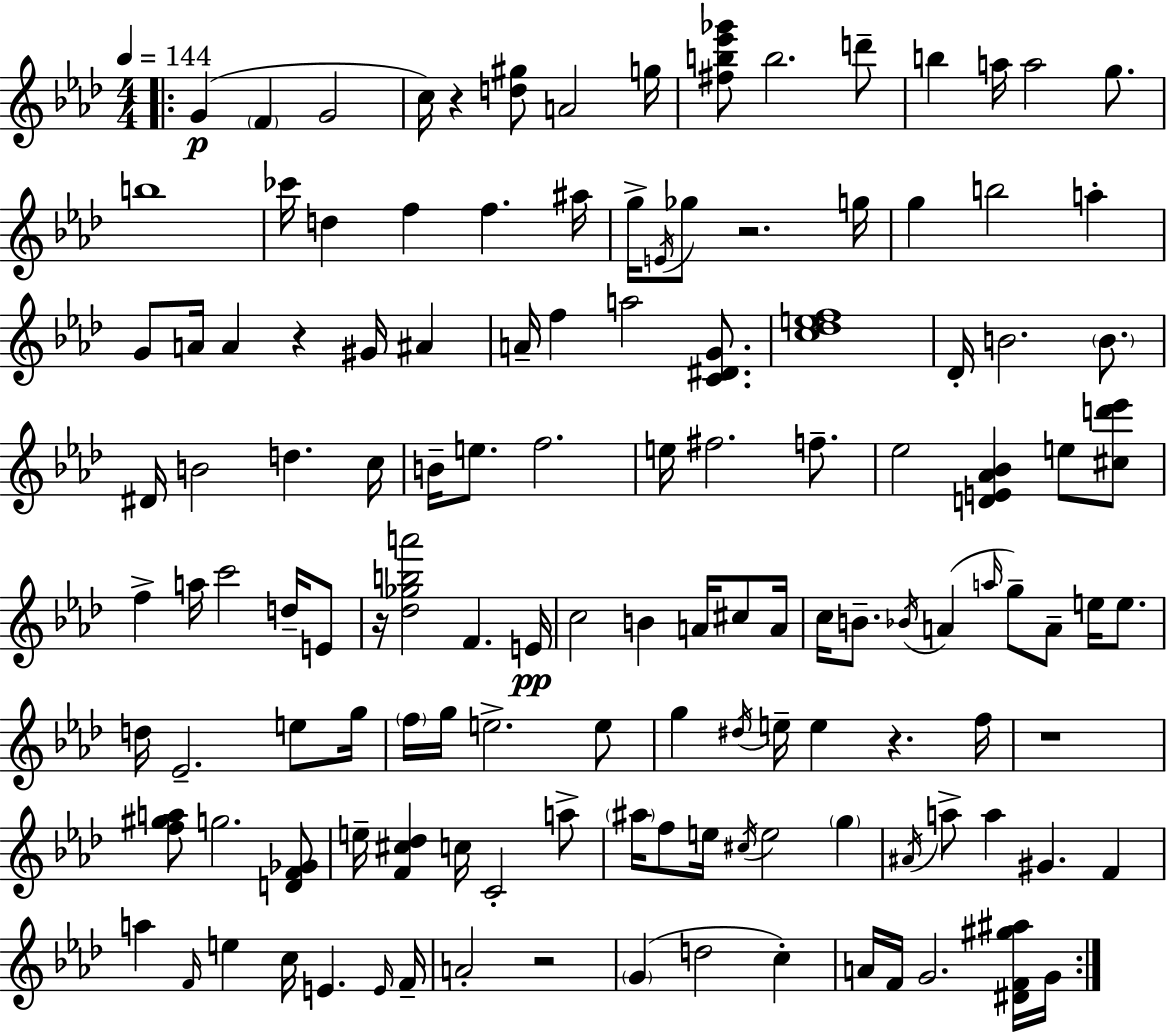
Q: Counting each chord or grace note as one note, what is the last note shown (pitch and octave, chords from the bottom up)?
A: G4